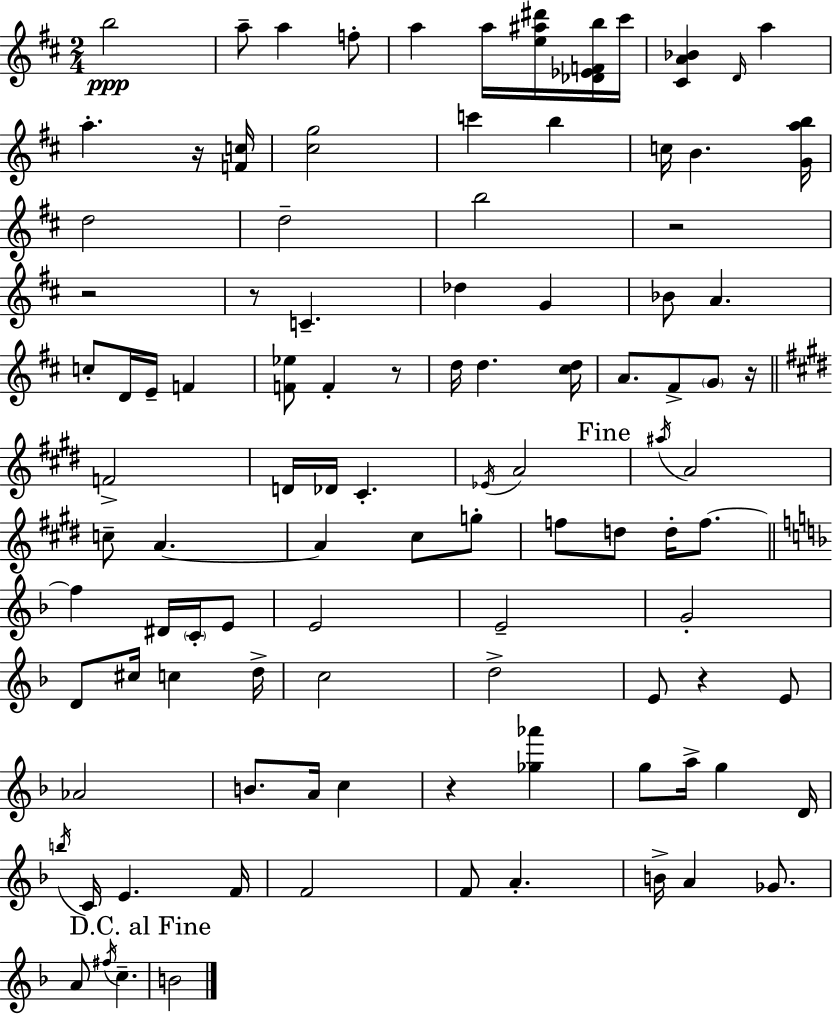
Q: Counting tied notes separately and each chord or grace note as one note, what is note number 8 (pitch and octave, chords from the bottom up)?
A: [Db4,Eb4,F4,B5]